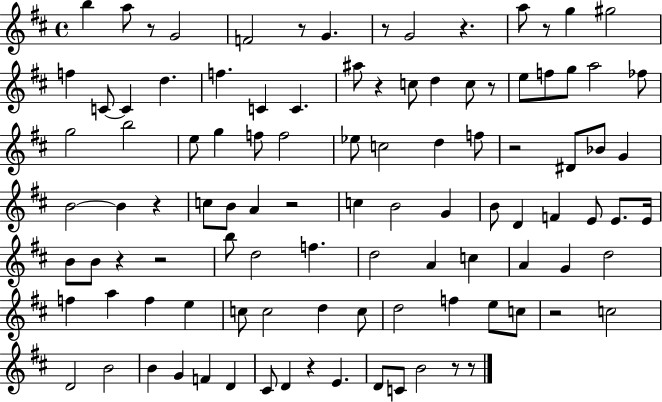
X:1
T:
M:C
L:1/8
K:D
b2 a z G4 | =F4 z G3 | z G4 z3 | a z g2 ^g4 |
=f2 =C- =C2 d3 | =f3 =C2 =C3 | ^a z2 =c d2 =c z | e =f g a4 _f |
g4 b4 | e g2 =f =f4 | _e =c4 d2 =f | z4 ^D _B G2 |
B4- B2 z2 | =c B A2 z4 | =c2 B4 G2 | B D2 =F2 E E3/2 E/2 |
B B z2 z4 | b d4 =f3 | d4 A2 =c2 | A2 G2 d4 |
=f2 a2 =f2 e2 | =c =c4 d2 =c | d4 =f2 e =c | z4 =c4 |
D4 B4 | B2 G2 =F2 D2 | C D2 z2 E3 | D =C B4 z z |]